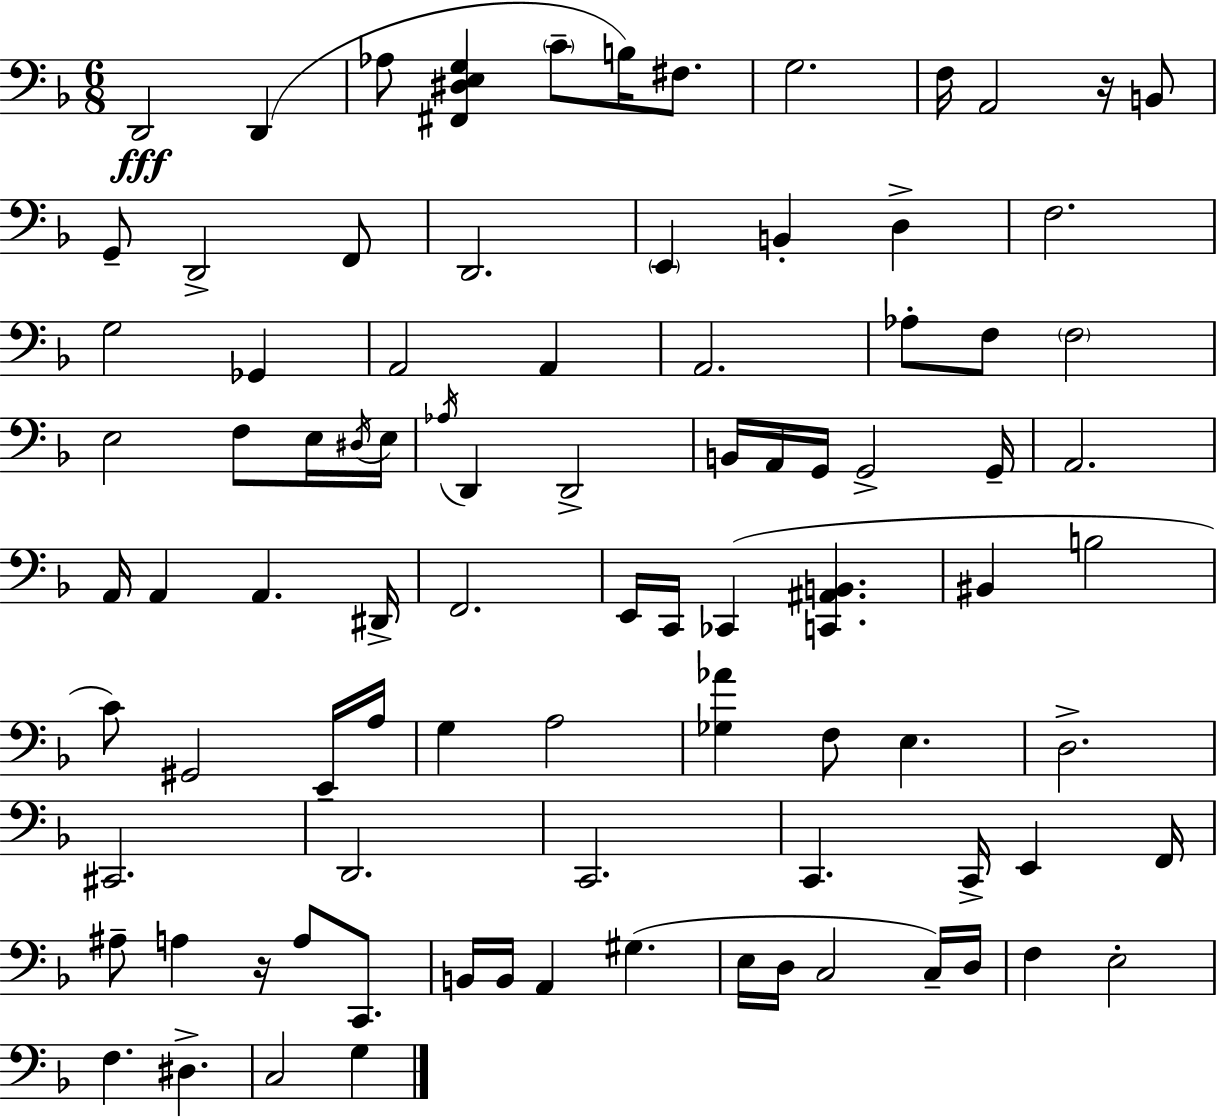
{
  \clef bass
  \numericTimeSignature
  \time 6/8
  \key f \major
  d,2\fff d,4( | aes8 <fis, dis e g>4 \parenthesize c'8-- b16) fis8. | g2. | f16 a,2 r16 b,8 | \break g,8-- d,2-> f,8 | d,2. | \parenthesize e,4 b,4-. d4-> | f2. | \break g2 ges,4 | a,2 a,4 | a,2. | aes8-. f8 \parenthesize f2 | \break e2 f8 e16 \acciaccatura { dis16 } e16 | \acciaccatura { aes16 } d,4 d,2-> | b,16 a,16 g,16 g,2-> g,16-- | a,2. | \break a,16 a,4 a,4. dis,16-> | f,2. | e,16 c,16 ces,4( <c, ais, b,>4. | bis,4 b2 | \break c'8) gis,2 e,16-- a16 | g4 a2 | <ges aes'>4 f8 e4. | d2.-> | \break cis,2. | d,2. | c,2. | c,4. c,16-> e,4 f,16 | \break ais8-- a4 r16 a8 c,8. | b,16 b,16 a,4 gis4.( | e16 d16 c2 c16--) d16 | f4 e2-. | \break f4. dis4.-> | c2 g4 | \bar "|."
}